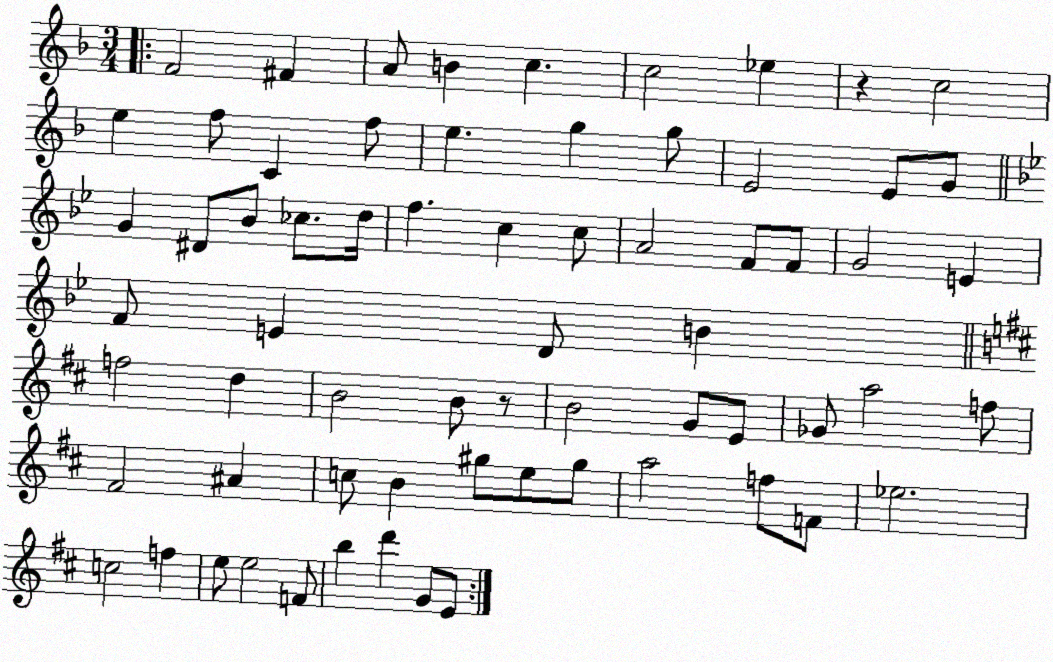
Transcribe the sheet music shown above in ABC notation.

X:1
T:
M:3/4
L:1/8
K:F
|: F4 ^F2 | A =B2 c3 | c4 _e2 | z2 c4 |
e2 f C2 f | e3 g2 g | E4 E G ||
K:Bb
G2 ^D B _c3/2 =d/2 | f3 c2 c | A4 F F | G4 =E2 |
F =E2 D =B2 ||
K:D
=f4 d2 | B4 B z | B4 G E | _G a4 =f |
F4 ^A2 | =c B2 ^g e ^g | a4 =f =F | _e6 |
=c4 =f2 | e e4 =F | b2 d'2 G E :|